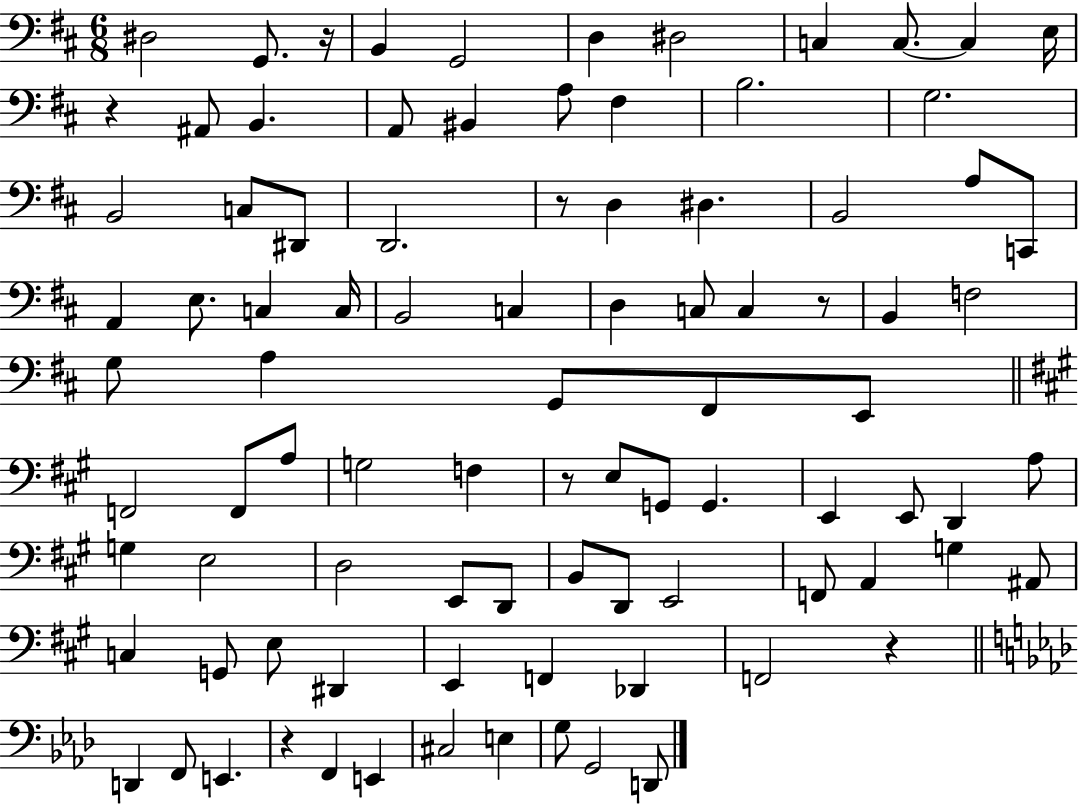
{
  \clef bass
  \numericTimeSignature
  \time 6/8
  \key d \major
  dis2 g,8. r16 | b,4 g,2 | d4 dis2 | c4 c8.~ c4 e16 | \break r4 ais,8 b,4. | a,8 bis,4 a8 fis4 | b2. | g2. | \break b,2 c8 dis,8 | d,2. | r8 d4 dis4. | b,2 a8 c,8 | \break a,4 e8. c4 c16 | b,2 c4 | d4 c8 c4 r8 | b,4 f2 | \break g8 a4 g,8 fis,8 e,8 | \bar "||" \break \key a \major f,2 f,8 a8 | g2 f4 | r8 e8 g,8 g,4. | e,4 e,8 d,4 a8 | \break g4 e2 | d2 e,8 d,8 | b,8 d,8 e,2 | f,8 a,4 g4 ais,8 | \break c4 g,8 e8 dis,4 | e,4 f,4 des,4 | f,2 r4 | \bar "||" \break \key f \minor d,4 f,8 e,4. | r4 f,4 e,4 | cis2 e4 | g8 g,2 d,8 | \break \bar "|."
}